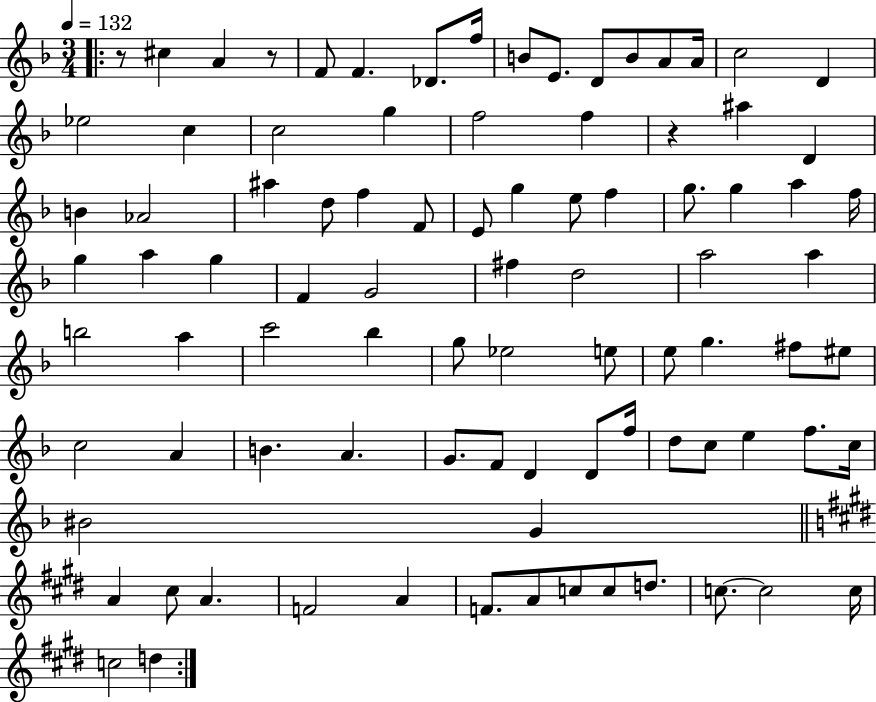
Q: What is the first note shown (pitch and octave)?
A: C#5